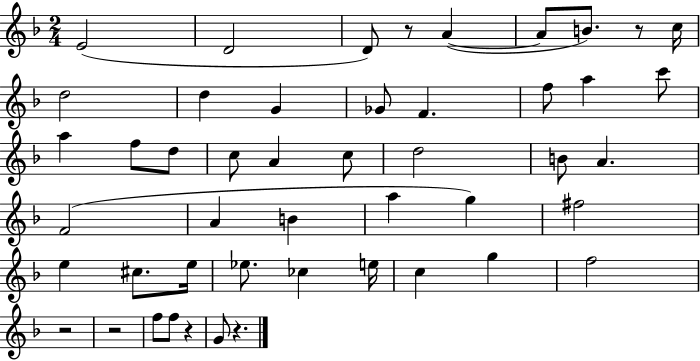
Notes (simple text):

E4/h D4/h D4/e R/e A4/q A4/e B4/e. R/e C5/s D5/h D5/q G4/q Gb4/e F4/q. F5/e A5/q C6/e A5/q F5/e D5/e C5/e A4/q C5/e D5/h B4/e A4/q. F4/h A4/q B4/q A5/q G5/q F#5/h E5/q C#5/e. E5/s Eb5/e. Cb5/q E5/s C5/q G5/q F5/h R/h R/h F5/e F5/e R/q G4/e R/q.